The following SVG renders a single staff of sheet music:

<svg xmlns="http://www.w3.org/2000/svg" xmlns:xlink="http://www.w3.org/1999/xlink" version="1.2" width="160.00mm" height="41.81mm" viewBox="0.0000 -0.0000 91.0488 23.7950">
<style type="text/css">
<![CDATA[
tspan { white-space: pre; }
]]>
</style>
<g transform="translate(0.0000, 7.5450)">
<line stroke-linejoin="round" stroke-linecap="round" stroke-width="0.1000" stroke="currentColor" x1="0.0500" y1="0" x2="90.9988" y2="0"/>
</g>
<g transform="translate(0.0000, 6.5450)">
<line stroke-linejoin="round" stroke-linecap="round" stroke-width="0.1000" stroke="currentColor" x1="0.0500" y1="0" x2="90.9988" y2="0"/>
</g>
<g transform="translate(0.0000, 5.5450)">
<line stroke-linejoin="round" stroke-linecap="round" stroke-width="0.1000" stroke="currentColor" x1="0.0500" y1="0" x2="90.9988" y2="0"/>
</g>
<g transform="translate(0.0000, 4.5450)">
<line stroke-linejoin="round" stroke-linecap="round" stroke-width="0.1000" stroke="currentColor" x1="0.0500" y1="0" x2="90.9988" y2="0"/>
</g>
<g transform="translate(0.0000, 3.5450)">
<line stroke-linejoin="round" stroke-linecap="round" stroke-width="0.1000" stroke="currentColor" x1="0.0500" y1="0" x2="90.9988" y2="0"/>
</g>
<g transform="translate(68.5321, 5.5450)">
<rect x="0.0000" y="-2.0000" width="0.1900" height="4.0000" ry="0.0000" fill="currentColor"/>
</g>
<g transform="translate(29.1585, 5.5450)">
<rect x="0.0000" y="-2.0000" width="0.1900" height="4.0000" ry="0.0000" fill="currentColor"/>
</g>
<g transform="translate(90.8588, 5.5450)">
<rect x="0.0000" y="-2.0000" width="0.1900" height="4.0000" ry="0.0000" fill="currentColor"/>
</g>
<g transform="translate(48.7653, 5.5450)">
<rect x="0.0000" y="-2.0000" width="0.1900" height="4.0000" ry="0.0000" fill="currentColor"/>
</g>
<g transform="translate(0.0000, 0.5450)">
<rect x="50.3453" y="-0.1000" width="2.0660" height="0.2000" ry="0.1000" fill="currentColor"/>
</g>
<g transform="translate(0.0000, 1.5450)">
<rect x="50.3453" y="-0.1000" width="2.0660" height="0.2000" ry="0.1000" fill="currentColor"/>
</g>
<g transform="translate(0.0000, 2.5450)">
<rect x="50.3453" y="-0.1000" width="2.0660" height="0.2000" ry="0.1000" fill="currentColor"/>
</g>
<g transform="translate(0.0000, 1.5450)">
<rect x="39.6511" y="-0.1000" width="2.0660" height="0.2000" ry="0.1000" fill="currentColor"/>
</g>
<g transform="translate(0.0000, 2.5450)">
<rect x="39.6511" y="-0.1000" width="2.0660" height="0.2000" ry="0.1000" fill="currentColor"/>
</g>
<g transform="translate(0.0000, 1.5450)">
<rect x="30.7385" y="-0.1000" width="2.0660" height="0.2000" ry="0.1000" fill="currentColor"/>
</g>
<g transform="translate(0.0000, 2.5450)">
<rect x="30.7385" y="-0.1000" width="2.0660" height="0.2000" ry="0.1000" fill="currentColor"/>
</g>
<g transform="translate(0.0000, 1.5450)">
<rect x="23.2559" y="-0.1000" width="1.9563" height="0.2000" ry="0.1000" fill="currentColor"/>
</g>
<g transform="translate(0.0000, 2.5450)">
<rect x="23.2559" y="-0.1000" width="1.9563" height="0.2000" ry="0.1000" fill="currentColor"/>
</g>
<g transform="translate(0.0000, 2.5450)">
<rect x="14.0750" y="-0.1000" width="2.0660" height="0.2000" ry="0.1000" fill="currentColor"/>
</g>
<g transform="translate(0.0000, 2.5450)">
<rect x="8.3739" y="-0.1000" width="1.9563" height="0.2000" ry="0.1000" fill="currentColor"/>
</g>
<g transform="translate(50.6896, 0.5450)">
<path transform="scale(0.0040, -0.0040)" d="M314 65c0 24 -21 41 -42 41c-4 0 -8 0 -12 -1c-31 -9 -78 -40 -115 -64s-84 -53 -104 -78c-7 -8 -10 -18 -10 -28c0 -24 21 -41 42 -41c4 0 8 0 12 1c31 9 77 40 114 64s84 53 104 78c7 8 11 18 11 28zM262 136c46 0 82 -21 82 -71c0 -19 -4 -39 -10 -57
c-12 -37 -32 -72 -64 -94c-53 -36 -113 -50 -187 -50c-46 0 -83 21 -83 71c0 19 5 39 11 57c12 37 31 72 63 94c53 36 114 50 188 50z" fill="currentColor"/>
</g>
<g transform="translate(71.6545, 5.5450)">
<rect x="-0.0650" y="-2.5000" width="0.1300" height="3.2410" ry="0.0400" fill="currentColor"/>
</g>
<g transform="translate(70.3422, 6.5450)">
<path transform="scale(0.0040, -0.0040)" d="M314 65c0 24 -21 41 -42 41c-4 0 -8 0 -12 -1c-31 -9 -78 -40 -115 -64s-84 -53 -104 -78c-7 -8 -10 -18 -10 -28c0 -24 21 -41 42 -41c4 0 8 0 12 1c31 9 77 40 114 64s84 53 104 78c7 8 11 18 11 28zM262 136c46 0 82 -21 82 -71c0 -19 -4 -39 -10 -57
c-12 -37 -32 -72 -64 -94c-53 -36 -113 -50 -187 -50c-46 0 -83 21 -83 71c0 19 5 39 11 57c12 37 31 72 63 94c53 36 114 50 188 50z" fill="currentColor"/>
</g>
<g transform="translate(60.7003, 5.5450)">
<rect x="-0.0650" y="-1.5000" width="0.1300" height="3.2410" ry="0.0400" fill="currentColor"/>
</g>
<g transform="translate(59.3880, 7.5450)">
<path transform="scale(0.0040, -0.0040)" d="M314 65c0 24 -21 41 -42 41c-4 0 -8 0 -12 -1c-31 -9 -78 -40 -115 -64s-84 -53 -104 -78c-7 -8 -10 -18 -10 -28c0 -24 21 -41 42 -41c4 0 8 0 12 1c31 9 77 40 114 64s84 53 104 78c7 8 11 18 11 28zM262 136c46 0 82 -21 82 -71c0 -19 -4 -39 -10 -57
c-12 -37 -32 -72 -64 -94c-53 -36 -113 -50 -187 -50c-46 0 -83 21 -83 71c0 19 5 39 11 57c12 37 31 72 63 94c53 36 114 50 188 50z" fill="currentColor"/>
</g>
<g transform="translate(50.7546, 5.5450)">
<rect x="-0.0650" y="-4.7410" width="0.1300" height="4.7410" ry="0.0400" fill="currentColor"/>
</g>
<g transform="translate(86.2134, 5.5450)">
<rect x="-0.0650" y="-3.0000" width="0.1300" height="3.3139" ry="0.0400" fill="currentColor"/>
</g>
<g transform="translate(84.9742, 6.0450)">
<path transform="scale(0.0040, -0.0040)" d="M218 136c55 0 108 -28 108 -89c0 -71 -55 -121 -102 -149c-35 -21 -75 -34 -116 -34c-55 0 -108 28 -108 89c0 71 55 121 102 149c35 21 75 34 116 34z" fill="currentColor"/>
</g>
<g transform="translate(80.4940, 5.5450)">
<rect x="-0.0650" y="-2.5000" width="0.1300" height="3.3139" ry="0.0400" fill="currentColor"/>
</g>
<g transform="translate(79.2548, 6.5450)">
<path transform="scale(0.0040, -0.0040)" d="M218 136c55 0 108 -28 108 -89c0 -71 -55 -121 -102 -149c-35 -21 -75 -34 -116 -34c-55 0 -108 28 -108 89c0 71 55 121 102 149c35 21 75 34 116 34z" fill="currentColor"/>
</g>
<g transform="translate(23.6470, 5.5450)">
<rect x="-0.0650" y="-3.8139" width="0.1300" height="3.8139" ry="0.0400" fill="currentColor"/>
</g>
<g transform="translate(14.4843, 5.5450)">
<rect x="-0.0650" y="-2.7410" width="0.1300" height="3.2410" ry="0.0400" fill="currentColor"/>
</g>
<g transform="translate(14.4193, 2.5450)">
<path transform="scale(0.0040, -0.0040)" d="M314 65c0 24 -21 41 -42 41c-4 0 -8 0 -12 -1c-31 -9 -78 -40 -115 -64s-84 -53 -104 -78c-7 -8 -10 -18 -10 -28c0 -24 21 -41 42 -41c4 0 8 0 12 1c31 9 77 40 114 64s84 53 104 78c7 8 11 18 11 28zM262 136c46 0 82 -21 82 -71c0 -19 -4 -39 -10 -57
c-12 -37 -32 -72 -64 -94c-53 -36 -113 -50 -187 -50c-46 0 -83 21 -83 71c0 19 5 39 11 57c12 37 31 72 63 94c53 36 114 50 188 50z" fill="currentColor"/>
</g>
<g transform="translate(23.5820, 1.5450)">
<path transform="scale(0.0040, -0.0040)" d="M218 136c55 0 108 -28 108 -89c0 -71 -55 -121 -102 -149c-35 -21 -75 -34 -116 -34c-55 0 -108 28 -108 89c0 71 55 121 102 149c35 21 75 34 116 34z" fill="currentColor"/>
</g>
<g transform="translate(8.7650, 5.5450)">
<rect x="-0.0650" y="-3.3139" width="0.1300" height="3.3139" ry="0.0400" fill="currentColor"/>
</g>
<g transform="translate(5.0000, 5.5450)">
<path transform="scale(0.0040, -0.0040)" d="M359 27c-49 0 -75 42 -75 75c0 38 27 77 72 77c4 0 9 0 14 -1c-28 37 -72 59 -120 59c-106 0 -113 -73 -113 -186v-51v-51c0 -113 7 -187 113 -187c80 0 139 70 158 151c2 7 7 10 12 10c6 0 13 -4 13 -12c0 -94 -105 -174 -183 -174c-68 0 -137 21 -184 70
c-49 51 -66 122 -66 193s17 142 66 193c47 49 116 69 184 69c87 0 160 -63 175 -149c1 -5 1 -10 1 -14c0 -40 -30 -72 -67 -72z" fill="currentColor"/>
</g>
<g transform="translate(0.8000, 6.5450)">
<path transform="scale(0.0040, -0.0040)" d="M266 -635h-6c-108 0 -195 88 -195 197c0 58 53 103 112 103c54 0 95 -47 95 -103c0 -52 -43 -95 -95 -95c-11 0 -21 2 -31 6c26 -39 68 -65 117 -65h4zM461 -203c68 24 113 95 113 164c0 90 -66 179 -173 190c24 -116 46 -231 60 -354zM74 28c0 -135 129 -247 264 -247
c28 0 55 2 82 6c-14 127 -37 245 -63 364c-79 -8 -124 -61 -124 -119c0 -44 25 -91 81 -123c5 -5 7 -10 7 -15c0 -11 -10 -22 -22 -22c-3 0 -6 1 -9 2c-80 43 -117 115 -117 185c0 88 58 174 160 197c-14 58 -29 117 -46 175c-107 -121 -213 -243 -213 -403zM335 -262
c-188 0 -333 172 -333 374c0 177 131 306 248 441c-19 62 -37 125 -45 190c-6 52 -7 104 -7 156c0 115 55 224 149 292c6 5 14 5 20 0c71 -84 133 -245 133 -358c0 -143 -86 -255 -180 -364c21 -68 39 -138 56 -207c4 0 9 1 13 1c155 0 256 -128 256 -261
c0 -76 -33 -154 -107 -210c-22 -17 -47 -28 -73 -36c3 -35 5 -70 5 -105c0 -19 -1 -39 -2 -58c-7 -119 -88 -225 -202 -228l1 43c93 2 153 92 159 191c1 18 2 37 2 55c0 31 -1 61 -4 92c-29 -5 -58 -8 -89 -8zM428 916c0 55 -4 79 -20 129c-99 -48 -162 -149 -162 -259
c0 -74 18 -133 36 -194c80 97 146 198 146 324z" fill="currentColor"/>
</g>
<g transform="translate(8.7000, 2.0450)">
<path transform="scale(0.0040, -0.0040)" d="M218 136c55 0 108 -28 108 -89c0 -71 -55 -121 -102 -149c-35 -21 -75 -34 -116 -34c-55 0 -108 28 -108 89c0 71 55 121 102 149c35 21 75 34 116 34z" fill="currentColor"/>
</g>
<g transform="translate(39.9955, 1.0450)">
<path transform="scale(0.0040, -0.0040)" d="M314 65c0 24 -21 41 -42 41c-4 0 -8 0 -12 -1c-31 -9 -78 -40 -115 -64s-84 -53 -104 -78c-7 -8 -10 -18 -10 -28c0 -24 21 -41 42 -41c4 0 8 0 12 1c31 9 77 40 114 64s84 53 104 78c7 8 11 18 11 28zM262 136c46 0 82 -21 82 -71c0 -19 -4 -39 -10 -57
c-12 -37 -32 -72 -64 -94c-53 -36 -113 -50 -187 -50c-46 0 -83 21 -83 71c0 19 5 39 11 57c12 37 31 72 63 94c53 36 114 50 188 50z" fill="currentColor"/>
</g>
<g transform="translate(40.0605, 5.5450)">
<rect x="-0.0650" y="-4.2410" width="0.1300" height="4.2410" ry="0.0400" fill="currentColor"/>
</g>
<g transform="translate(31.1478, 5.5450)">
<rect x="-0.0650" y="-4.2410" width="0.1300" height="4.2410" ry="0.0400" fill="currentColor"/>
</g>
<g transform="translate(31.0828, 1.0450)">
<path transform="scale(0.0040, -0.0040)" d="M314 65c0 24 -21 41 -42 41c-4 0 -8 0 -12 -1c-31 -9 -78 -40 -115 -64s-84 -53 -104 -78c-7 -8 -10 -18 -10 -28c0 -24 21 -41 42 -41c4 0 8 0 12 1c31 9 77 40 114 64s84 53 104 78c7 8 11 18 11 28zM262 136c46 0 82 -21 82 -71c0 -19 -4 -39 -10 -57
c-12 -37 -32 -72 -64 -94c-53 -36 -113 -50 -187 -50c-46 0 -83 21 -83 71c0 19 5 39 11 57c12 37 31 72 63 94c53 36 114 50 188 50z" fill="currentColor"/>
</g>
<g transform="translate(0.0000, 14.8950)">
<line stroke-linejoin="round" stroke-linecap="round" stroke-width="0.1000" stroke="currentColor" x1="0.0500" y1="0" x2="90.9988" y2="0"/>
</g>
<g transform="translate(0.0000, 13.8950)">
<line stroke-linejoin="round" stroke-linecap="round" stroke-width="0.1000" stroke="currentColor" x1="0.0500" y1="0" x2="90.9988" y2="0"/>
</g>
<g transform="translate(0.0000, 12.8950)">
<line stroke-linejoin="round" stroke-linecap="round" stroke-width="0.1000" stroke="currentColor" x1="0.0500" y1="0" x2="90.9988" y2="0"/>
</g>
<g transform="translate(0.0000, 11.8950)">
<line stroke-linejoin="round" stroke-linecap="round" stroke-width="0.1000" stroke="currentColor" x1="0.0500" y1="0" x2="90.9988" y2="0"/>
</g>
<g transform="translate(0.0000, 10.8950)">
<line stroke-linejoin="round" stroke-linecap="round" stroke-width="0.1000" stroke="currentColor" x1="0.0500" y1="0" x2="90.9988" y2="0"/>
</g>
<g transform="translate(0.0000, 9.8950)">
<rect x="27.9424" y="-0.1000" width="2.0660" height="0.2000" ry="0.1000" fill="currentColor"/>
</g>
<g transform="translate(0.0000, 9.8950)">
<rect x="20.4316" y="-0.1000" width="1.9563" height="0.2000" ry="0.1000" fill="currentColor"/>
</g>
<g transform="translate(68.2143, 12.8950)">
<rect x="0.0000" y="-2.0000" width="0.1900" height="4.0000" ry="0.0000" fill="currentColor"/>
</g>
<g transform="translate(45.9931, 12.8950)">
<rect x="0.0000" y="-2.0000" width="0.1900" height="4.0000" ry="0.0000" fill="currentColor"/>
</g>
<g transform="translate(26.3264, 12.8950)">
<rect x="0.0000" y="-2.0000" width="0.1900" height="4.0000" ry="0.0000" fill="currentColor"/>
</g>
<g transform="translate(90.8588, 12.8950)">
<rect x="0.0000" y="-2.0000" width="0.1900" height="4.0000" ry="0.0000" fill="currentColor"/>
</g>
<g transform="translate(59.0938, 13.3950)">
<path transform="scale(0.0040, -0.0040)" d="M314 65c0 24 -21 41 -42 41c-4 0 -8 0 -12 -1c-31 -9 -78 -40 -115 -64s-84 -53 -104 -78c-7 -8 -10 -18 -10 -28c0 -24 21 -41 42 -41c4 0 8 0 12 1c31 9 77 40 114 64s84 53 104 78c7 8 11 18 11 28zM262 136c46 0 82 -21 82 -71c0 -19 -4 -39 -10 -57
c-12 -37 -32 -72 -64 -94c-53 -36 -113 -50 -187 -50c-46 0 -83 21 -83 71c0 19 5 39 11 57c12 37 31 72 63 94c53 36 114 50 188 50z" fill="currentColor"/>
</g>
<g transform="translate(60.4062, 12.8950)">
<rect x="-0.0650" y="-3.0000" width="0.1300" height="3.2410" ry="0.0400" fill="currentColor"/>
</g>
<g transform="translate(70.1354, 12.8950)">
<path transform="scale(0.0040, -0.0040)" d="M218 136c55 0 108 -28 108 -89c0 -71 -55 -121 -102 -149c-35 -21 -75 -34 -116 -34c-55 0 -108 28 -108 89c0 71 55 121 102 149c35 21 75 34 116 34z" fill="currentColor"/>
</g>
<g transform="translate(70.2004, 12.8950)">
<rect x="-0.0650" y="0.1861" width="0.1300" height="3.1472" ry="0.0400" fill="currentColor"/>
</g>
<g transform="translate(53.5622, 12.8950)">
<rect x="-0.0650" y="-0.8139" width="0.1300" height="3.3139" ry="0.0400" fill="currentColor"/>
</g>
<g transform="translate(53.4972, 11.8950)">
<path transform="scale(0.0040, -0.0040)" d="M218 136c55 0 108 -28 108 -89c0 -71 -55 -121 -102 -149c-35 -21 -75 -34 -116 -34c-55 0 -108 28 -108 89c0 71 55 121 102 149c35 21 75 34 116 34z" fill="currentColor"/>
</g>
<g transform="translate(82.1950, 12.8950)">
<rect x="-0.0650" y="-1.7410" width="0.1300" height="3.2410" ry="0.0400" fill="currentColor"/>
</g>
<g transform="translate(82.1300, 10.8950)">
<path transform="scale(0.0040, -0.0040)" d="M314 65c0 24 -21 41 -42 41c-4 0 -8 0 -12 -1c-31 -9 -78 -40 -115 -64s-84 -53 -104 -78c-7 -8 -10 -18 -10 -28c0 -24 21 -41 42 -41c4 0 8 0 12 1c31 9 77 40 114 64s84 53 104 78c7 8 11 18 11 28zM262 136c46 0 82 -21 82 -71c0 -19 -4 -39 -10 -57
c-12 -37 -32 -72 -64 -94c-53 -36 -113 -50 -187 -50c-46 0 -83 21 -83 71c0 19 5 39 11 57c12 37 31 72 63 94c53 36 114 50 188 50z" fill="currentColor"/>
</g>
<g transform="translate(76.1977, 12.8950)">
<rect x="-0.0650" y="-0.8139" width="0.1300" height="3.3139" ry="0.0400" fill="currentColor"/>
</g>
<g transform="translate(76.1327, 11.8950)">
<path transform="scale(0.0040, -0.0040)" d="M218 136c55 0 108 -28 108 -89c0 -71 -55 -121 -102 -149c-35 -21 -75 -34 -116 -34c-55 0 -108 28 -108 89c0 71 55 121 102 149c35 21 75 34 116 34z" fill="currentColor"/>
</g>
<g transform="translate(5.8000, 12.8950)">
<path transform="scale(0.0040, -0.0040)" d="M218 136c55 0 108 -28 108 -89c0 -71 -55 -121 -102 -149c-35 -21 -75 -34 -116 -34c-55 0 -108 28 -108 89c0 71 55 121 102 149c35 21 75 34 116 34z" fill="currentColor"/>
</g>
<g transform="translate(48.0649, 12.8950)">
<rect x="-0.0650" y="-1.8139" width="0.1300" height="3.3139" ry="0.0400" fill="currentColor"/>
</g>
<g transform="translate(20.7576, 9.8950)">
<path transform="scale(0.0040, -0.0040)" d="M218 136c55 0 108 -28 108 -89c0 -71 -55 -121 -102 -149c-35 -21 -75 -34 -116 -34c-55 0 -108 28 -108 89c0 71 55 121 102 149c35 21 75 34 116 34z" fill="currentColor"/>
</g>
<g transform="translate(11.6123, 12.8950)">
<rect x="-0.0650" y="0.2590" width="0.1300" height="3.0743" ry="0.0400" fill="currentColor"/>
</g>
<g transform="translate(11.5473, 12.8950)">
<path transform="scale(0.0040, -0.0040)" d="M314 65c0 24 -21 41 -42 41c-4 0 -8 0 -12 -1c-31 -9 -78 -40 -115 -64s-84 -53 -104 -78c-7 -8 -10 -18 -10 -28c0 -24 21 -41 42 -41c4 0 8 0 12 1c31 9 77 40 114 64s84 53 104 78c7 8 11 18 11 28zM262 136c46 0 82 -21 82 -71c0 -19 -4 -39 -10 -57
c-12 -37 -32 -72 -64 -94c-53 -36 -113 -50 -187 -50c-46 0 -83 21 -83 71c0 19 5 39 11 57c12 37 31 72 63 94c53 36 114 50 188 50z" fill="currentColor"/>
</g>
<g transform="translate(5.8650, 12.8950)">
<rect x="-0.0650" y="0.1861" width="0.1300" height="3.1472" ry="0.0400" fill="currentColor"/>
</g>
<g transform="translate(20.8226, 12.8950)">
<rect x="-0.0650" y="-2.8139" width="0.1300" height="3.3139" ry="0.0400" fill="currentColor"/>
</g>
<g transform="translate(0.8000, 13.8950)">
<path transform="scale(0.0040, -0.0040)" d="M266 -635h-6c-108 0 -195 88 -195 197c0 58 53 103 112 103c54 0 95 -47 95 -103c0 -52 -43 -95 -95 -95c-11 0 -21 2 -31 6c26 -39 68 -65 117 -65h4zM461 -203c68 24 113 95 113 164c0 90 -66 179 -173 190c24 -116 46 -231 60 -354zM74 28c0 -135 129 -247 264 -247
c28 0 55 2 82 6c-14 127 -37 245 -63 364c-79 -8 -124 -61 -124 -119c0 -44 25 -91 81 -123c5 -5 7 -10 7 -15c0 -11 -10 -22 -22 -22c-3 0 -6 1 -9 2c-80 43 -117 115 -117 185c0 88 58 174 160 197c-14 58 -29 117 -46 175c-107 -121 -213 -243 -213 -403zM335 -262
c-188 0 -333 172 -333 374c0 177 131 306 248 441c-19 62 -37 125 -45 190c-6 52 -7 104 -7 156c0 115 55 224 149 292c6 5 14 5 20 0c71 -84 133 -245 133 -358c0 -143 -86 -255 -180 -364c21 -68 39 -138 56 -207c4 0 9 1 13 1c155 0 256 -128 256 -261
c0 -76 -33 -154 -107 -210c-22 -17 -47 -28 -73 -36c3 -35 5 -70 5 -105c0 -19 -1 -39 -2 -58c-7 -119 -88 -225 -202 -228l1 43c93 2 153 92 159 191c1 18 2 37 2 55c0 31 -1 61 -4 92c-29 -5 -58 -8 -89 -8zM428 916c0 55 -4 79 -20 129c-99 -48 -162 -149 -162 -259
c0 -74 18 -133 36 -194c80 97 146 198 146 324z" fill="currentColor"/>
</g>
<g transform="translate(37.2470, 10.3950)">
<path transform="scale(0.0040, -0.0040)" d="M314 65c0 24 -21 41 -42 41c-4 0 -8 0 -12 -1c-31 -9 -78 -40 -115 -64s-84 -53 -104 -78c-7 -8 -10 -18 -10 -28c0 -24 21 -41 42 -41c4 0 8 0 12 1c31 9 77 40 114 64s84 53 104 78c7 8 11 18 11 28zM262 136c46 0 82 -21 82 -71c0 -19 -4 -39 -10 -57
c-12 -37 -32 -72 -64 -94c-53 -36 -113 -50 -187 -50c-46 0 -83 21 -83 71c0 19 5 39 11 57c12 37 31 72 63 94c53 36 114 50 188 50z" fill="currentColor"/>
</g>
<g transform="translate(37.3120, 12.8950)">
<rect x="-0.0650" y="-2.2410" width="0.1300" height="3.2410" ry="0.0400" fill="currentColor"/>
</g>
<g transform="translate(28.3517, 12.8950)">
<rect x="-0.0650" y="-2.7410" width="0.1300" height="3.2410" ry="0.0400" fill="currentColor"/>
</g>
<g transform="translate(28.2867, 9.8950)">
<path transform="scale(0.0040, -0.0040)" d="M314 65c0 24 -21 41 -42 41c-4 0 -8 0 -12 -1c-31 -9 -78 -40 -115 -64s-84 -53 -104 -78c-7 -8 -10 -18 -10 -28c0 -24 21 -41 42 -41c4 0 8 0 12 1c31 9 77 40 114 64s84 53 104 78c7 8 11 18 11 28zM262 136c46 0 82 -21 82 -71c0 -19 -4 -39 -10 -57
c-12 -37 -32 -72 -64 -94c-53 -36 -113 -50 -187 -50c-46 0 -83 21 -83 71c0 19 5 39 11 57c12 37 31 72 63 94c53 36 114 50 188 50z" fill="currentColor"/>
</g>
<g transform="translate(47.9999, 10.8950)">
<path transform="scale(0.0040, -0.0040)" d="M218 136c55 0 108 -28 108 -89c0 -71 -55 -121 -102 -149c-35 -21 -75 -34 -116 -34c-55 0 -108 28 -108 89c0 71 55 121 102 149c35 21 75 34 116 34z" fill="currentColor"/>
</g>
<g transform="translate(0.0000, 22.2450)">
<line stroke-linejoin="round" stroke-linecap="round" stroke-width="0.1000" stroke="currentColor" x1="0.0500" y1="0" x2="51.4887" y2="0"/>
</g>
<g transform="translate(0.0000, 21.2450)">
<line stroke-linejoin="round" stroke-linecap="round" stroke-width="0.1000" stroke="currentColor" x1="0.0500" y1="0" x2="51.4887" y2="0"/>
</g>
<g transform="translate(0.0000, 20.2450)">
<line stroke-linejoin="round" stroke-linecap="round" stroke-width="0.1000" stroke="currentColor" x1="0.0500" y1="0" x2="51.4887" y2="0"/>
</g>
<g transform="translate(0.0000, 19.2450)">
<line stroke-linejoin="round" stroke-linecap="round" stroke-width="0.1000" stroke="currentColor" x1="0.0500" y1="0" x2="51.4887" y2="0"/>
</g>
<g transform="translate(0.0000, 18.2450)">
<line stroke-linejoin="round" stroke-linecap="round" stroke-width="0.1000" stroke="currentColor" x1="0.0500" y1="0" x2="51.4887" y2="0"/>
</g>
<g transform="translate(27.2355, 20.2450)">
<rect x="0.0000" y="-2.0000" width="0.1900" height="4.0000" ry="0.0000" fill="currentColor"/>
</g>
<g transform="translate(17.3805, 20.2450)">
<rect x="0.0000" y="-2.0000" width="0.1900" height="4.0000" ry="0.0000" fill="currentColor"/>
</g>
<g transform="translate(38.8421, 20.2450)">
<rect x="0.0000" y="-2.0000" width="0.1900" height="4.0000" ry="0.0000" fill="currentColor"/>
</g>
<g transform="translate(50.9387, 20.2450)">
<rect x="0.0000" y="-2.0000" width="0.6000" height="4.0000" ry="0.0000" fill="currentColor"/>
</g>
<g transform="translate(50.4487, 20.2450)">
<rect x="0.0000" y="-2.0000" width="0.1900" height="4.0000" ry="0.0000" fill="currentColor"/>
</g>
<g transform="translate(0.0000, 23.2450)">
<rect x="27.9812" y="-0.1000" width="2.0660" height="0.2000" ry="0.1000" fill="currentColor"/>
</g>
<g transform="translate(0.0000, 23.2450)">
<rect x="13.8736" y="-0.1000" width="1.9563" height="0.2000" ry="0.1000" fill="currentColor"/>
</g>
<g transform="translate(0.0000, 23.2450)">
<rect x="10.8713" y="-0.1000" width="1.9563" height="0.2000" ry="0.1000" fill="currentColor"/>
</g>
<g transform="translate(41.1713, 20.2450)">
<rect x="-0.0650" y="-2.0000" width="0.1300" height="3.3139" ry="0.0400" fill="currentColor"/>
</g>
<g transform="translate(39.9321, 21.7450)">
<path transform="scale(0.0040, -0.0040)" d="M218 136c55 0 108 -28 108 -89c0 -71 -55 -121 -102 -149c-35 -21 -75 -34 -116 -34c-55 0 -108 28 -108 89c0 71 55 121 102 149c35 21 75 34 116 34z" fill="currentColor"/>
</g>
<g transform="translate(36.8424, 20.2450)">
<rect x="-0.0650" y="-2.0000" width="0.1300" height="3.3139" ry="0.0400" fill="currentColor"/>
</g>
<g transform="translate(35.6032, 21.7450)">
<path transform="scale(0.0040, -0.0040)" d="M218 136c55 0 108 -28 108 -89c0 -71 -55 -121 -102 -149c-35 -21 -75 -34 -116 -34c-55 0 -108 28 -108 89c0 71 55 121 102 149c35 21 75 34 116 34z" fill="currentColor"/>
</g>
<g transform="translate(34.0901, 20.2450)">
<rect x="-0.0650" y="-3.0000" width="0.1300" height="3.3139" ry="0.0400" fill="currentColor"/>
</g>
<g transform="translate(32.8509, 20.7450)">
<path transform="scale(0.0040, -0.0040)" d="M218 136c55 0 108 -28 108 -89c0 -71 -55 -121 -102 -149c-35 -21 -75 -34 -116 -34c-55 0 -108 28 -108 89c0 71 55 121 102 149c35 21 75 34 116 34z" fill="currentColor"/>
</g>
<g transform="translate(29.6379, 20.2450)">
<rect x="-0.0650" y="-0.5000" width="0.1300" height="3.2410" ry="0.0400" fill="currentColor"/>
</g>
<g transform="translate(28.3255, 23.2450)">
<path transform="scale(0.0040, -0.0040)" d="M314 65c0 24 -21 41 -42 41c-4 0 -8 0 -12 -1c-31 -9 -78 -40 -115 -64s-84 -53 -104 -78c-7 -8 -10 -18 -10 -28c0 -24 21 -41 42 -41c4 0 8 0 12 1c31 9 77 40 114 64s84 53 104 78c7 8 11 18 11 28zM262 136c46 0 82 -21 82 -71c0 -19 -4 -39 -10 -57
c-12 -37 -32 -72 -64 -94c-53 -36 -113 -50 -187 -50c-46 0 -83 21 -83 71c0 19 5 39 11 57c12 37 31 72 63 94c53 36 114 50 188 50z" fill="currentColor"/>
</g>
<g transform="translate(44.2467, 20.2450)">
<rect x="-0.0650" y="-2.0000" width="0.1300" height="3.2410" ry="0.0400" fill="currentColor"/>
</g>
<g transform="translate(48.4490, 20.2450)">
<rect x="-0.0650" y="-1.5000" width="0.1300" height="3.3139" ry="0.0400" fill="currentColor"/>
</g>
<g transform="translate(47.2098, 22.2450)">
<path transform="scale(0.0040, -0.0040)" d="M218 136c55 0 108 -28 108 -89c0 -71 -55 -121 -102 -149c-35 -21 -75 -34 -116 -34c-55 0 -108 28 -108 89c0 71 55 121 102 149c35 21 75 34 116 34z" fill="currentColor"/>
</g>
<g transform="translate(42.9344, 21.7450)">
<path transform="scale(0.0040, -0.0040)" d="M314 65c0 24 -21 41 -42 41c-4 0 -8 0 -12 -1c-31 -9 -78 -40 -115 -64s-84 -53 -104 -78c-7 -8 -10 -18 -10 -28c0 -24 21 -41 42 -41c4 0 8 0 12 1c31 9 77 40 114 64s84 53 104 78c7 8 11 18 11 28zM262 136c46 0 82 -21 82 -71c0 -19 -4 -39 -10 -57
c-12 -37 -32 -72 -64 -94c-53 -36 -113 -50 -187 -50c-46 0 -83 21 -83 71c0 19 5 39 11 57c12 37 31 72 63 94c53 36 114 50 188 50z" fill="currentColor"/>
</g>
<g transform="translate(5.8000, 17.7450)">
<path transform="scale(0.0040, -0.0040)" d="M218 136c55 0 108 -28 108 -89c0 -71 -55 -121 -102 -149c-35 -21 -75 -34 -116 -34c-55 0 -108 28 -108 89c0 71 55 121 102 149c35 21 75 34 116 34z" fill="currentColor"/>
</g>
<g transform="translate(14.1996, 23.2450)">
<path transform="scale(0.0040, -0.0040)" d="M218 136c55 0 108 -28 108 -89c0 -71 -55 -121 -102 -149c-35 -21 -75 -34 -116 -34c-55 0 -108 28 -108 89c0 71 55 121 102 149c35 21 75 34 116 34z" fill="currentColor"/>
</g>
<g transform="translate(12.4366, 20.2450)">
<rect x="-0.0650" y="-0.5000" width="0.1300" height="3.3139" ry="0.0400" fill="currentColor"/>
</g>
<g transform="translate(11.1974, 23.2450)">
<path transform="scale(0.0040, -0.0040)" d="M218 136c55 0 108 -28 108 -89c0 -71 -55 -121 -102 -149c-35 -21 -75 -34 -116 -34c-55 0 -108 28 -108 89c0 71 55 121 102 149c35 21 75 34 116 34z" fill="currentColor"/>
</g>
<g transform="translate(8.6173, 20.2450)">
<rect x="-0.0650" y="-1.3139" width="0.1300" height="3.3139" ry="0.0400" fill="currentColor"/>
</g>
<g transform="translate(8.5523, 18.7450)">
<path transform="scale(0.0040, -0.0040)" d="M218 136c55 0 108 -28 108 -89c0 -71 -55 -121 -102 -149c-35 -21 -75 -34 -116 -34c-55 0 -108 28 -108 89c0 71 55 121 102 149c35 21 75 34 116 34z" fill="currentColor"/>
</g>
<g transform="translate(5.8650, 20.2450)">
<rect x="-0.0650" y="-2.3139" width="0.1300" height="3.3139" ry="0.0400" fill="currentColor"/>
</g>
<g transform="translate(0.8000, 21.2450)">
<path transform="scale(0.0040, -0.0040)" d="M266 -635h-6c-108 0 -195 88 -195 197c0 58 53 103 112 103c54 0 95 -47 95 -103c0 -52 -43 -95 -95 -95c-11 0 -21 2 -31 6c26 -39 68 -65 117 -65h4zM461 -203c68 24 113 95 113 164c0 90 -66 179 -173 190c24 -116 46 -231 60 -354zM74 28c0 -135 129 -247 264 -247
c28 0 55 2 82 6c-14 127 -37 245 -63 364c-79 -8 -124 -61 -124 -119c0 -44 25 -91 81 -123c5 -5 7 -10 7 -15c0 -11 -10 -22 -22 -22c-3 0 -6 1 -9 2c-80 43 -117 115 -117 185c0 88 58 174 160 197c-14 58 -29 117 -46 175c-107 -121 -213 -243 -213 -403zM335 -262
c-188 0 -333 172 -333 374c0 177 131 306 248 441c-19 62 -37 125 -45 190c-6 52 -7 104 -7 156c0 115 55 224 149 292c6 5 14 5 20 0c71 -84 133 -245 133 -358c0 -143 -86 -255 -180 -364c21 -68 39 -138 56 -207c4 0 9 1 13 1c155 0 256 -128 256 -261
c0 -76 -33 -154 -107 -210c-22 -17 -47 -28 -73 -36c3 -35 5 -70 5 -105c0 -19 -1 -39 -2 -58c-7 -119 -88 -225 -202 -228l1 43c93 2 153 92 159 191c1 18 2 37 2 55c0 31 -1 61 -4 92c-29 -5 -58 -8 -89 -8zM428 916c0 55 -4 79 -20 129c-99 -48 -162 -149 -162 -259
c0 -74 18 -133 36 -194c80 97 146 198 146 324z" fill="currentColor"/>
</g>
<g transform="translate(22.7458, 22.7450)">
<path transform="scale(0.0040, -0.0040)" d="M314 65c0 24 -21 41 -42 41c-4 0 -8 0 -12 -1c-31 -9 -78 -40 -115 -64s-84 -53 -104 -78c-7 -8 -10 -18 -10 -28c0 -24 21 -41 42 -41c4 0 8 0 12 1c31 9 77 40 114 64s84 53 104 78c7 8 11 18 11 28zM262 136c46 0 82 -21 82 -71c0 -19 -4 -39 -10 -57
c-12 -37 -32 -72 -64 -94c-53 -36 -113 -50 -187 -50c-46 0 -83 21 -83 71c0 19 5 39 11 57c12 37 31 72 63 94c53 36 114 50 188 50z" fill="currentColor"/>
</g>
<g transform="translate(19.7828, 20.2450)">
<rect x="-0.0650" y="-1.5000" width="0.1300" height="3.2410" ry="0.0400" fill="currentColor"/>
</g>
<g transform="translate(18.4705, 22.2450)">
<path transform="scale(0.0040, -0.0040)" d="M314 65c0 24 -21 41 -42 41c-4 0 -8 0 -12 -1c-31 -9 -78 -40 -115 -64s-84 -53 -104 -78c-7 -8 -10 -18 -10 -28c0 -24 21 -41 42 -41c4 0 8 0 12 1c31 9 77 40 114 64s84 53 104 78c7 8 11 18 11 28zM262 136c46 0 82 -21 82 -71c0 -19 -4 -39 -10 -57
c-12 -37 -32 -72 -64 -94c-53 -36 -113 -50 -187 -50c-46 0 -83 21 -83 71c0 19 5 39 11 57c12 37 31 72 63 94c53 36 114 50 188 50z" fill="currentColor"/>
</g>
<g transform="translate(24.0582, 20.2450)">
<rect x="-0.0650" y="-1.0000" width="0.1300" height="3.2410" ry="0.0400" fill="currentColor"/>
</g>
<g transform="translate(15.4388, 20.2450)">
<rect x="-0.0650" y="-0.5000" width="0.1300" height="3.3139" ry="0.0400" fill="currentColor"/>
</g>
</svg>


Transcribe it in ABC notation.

X:1
T:
M:C
L:1/8
K:C
b2 a4 c'2 | d'4 d'4 | e'4 E4 | G4 G2 A2 |
B2 B4 a2 | a4 g4 | f2 d2 A4 | B2 d2 f4 |
g2 e2 C2 C2 | E4 D4 | C4 A2 F2 | F2 F4 E2 |]